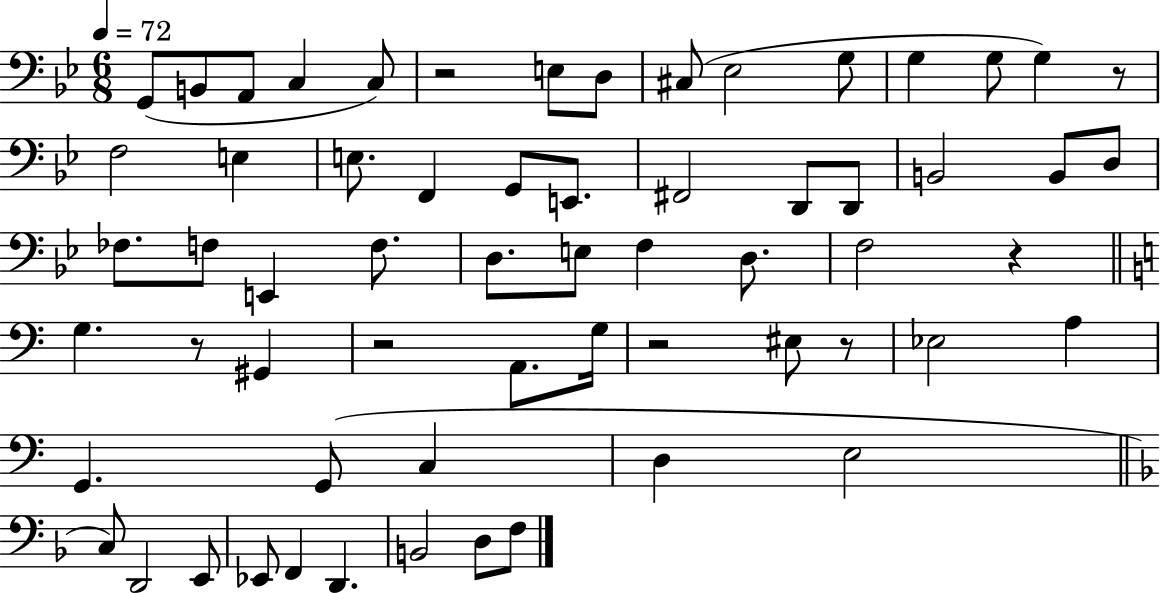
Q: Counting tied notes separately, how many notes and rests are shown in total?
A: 62